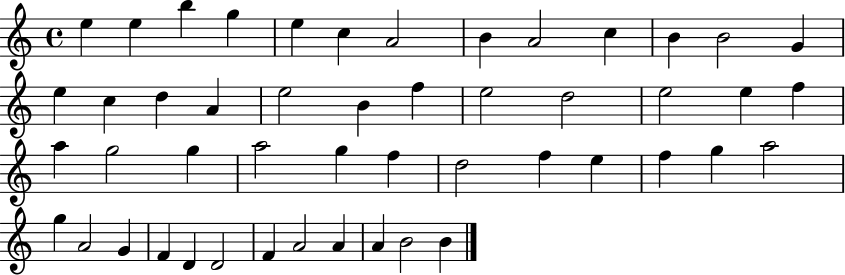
{
  \clef treble
  \time 4/4
  \defaultTimeSignature
  \key c \major
  e''4 e''4 b''4 g''4 | e''4 c''4 a'2 | b'4 a'2 c''4 | b'4 b'2 g'4 | \break e''4 c''4 d''4 a'4 | e''2 b'4 f''4 | e''2 d''2 | e''2 e''4 f''4 | \break a''4 g''2 g''4 | a''2 g''4 f''4 | d''2 f''4 e''4 | f''4 g''4 a''2 | \break g''4 a'2 g'4 | f'4 d'4 d'2 | f'4 a'2 a'4 | a'4 b'2 b'4 | \break \bar "|."
}